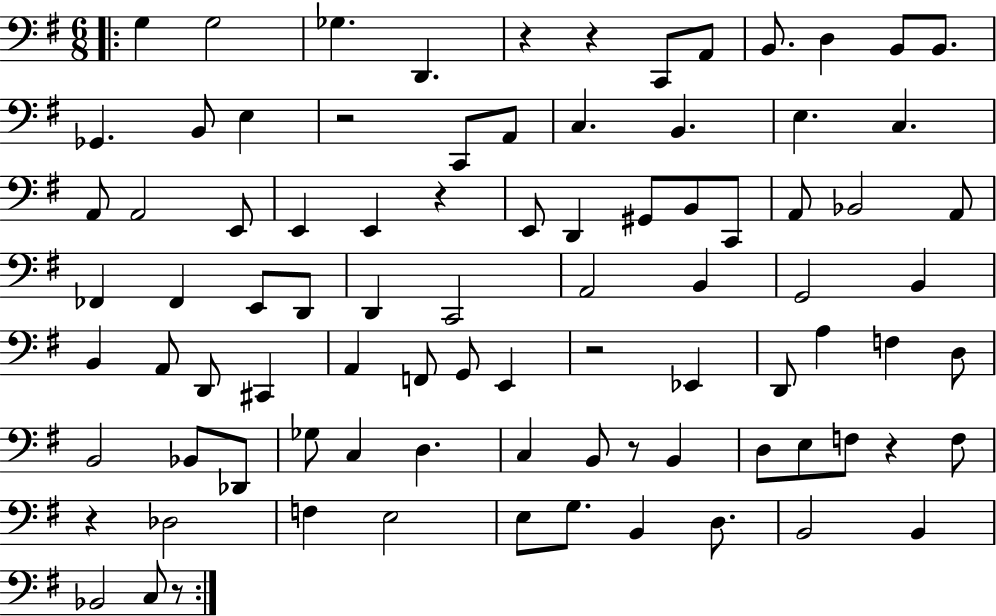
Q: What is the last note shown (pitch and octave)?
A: C3